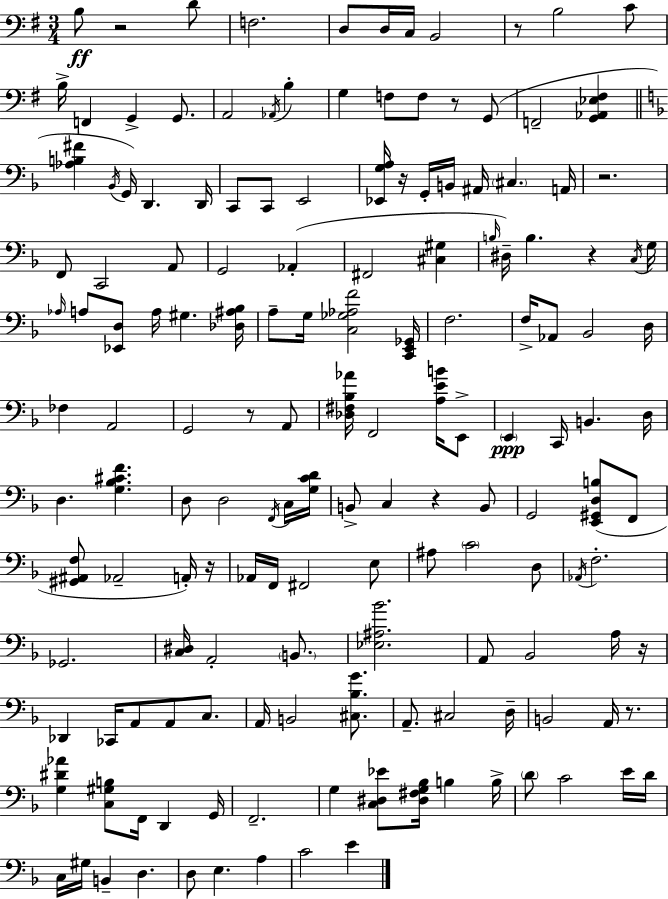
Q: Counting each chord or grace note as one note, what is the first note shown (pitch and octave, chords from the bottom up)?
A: B3